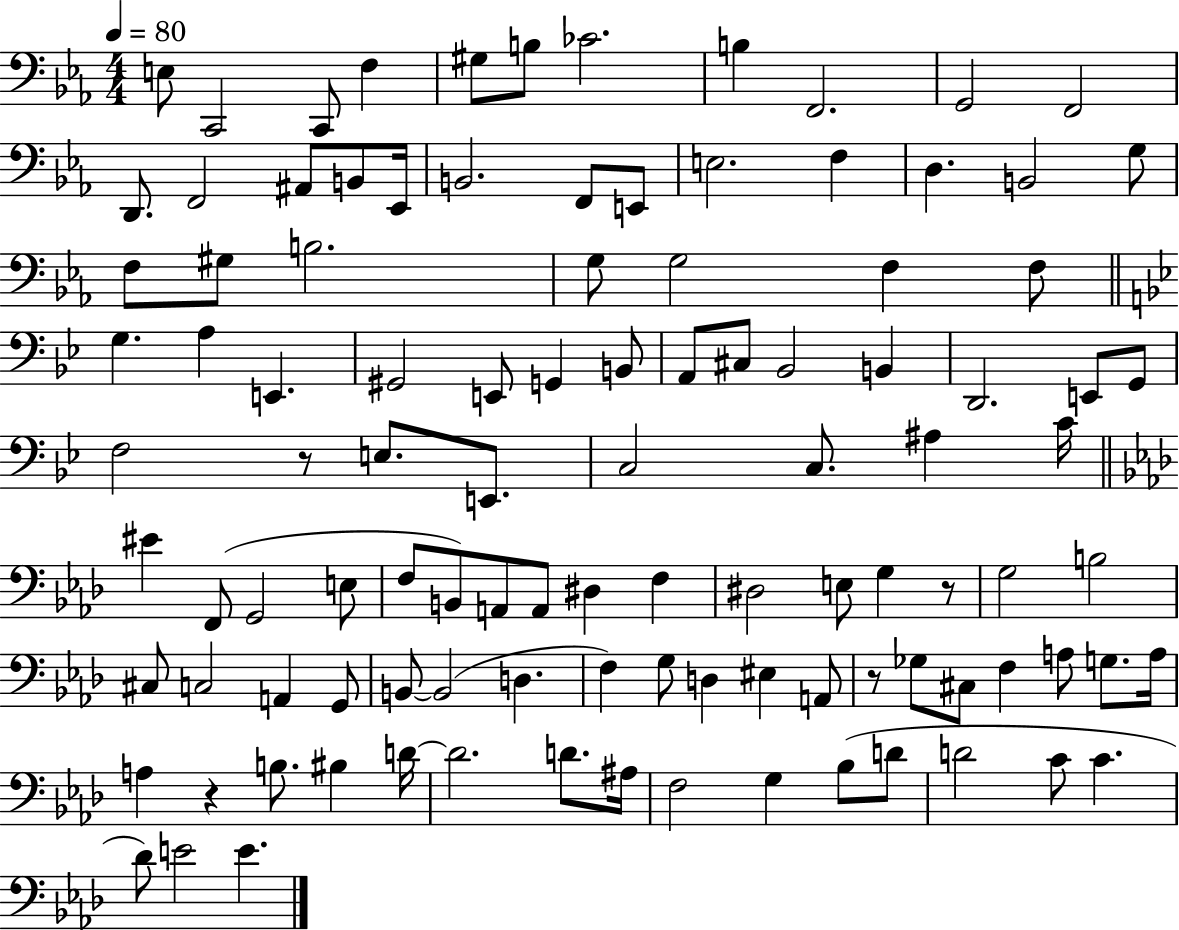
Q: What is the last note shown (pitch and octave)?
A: E4